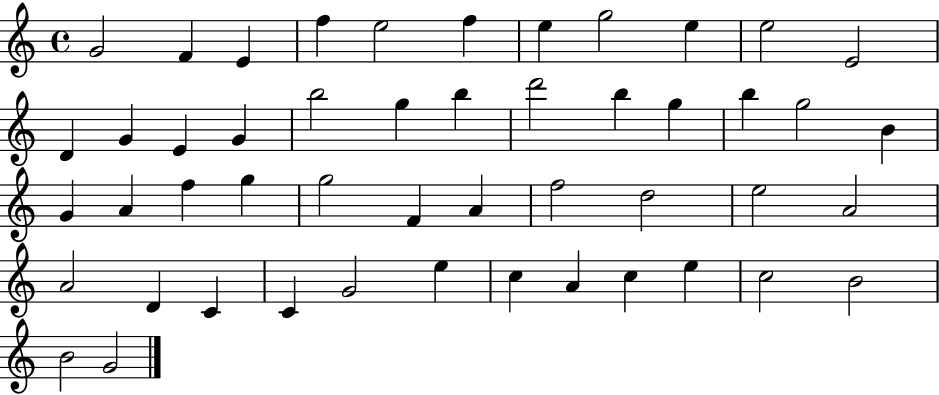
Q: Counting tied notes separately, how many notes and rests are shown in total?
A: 49